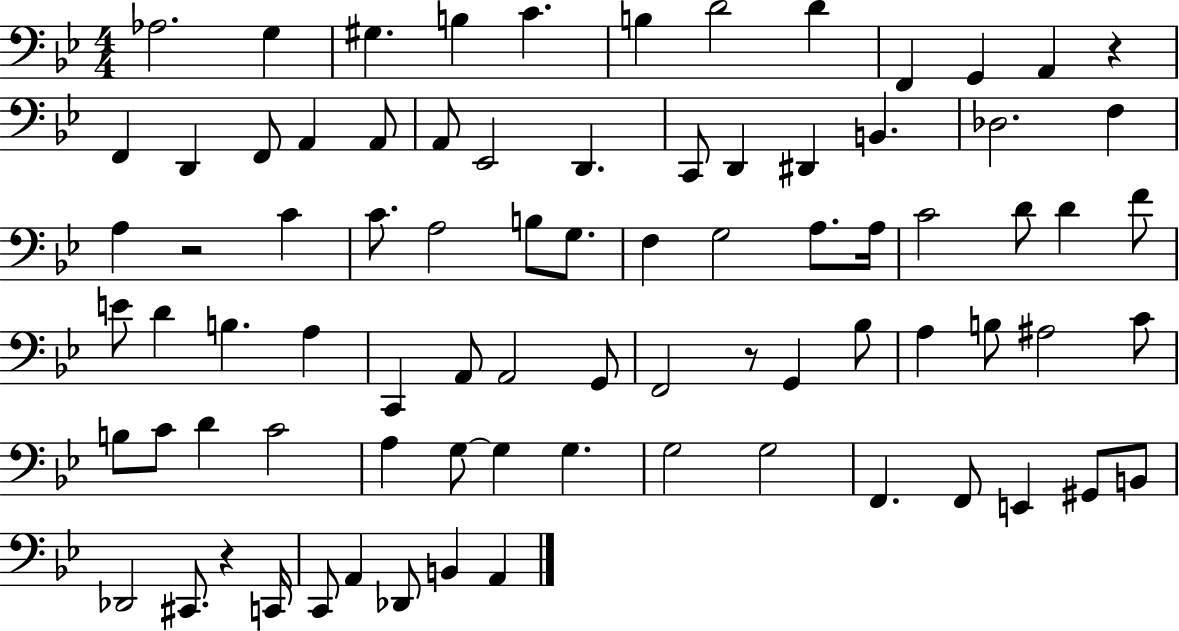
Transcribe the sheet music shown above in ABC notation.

X:1
T:
M:4/4
L:1/8
K:Bb clef=bass
_A,6 G,2 | ^G,3 =B,2 C3 | =B,2 D4 D2 | F,,2 G,,2 A,,2 z2 |
F,,2 D,,2 F,, A,,2 A,, | A,, E,,4 D,,3 | C,, D,,2 ^D,,2 =B,,3 | _D,6 F,2 |
A,2 z4 C2 | C3/2 A,4 =B, G,3/2 | F,2 G,4 A,3/2 A,/2 | C4 D D2 F |
=E D2 =B,3 A,2 | C,,2 A,, A,,4 G,, | F,,4 z G,,2 B, | A,2 =B, ^A,4 C |
=B, C D2 C4 | A,2 G,- G,2 G,3 | G,4 G,4 | F,,3 F,, =E,,2 ^G,, =B,, |
_D,,4 ^C,,3/2 z2 =C,,/2 | C,, A,,2 _D,, =B,,2 A,,2 |]